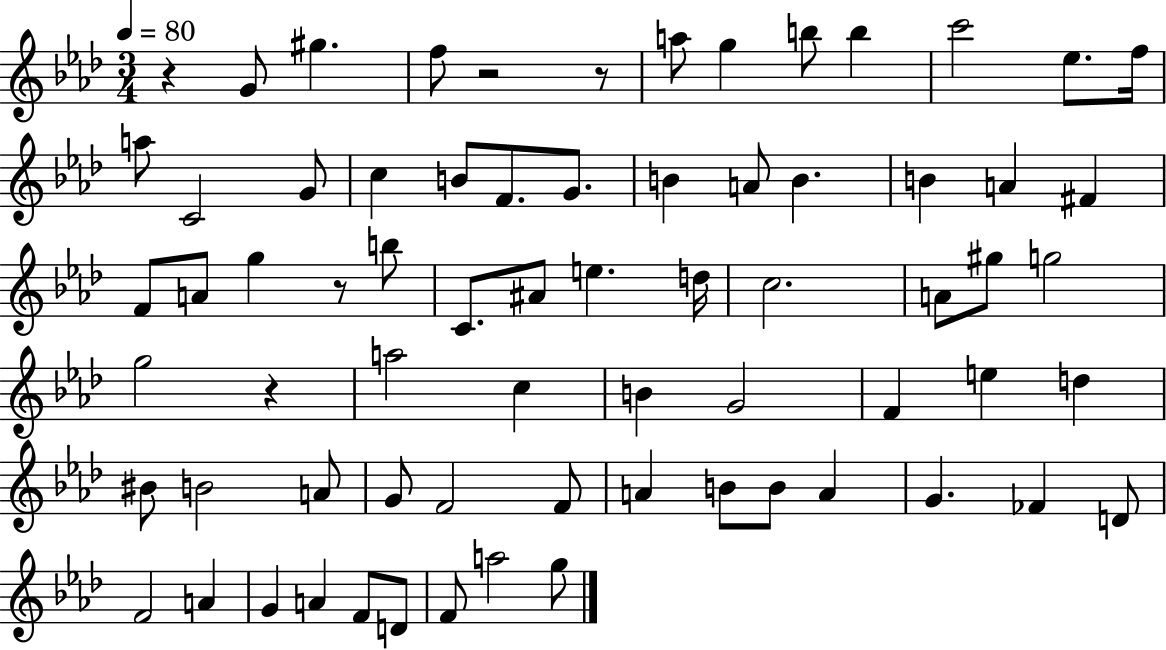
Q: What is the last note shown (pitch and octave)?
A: G5